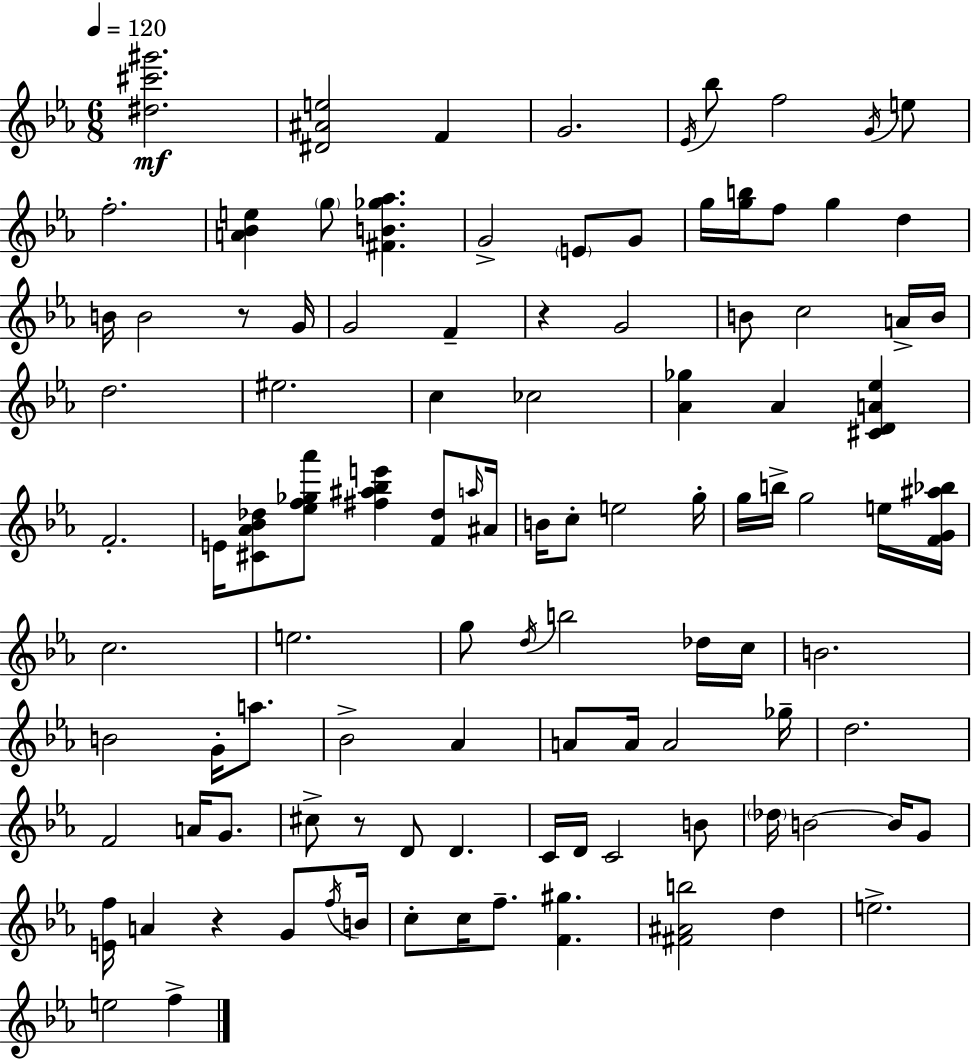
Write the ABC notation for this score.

X:1
T:
M:6/8
L:1/8
Q:1/4=120
K:Eb
!mf![^d^c'^g']6 | [^D^A=e]4 F2 | G6 | {/E/2} b f4 {/G/2} =e |
.f6 | [=AB=e]2 g [^F=B_g_a]3 | !accent!G4 =E G | g/2 [g=b]/2 f g2 d2 |
=B/2 =B4 z G/2 | G4 !tenuto!F2 | z2 G4 | =B c4 !accent!=A/2 =B/2 |
d6 | ^e6 | c2 _c4 | [A_g]2 A2 [^CD=Ae]2 |
.F6 | =E/2 [^CAB_d] [_ef_ga'] [^f^ab=e']2 [=F_d] {=a/2} ^A/2 | =B/2 .c =e4 .g/2 | g/2 !accent!=b/2 g4 =e/2 [FG^a_b]/2 |
c6 | =e6 | g {/d/2} =b4 _d/2 c/2 | =B6 |
=B4 .G/2 =a3/2 | !accent!B4 A2 | =A =A/2 =A4 !tenuto!_g/2 | d6 |
F4 =A/2 G3/2 | !accent!^c z D D3 | C/2 D/2 C4 =B | _d/2 =B4- =B/2 G |
[=Ef]/2 =A2 z2 G {/f/2} =B/2 | .c c/2 !tenuto!f3/2 [F^g]3 | [^F^A=b]4 d2 | !accent!=e6 |
=e4 !accent!f2 |]